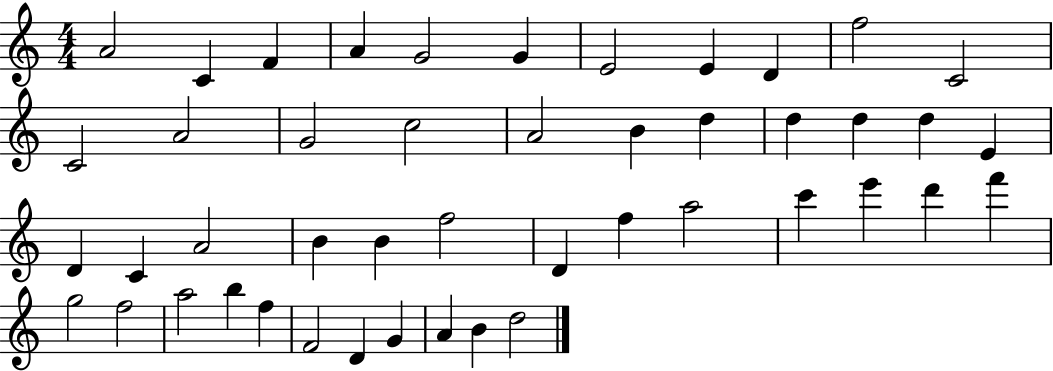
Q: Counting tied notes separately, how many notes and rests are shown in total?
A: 46